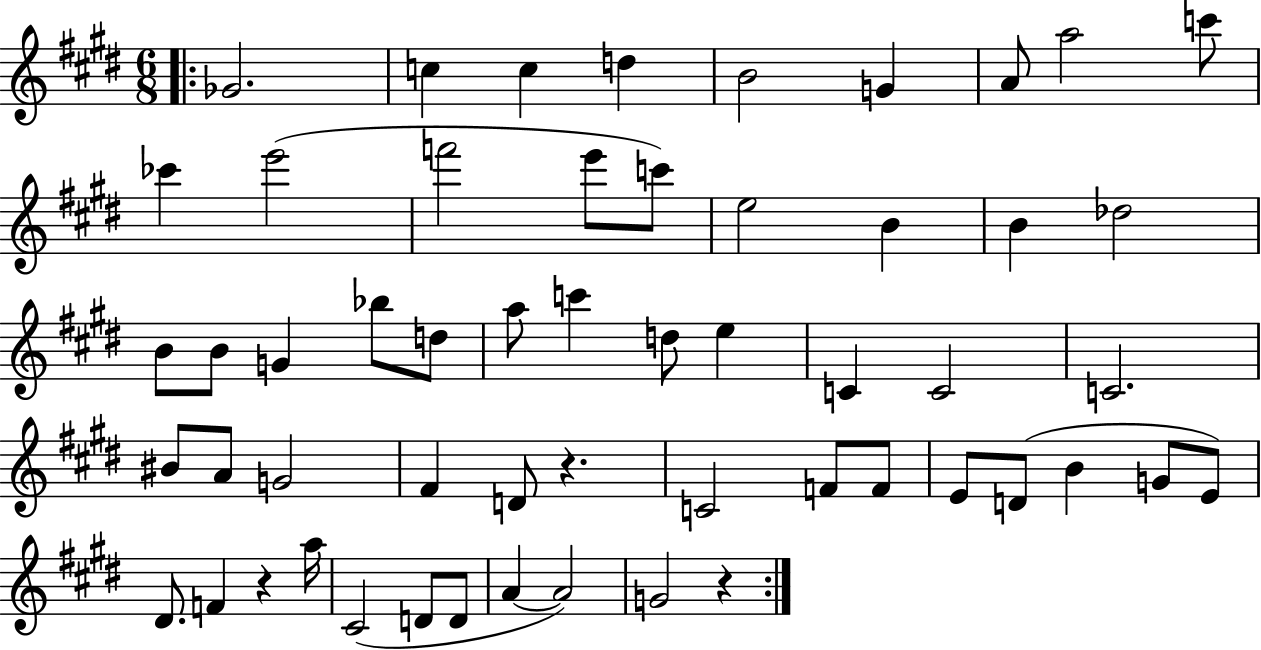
X:1
T:
M:6/8
L:1/8
K:E
|: _G6 | =c2 =c2 =d2 | B4 =G2 | A a4 =c' |
_c'2 (e'4 | =f'4 e' =c') | e4 B2 | B2 _d4 |
B B =G2 _b =d | a =c'2 =d e2 | =C2 =C4 | =C6 |
^B A =G4 | F2 =D z3 | =C4 =F =F | E (=D B2 =G E) |
D3/2 =F2 z2 a/2 | (C4 =D =D | A2- A4) | =G4 z2 :|